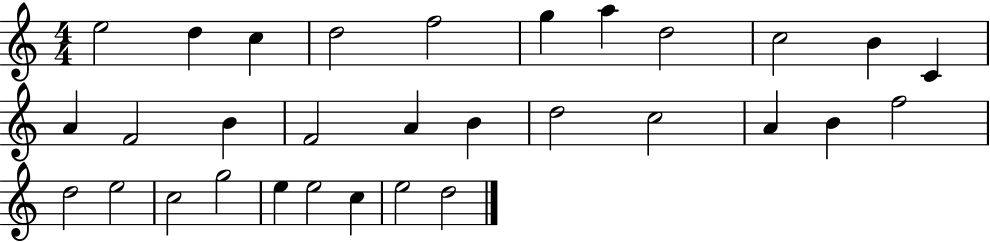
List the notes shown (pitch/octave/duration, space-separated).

E5/h D5/q C5/q D5/h F5/h G5/q A5/q D5/h C5/h B4/q C4/q A4/q F4/h B4/q F4/h A4/q B4/q D5/h C5/h A4/q B4/q F5/h D5/h E5/h C5/h G5/h E5/q E5/h C5/q E5/h D5/h